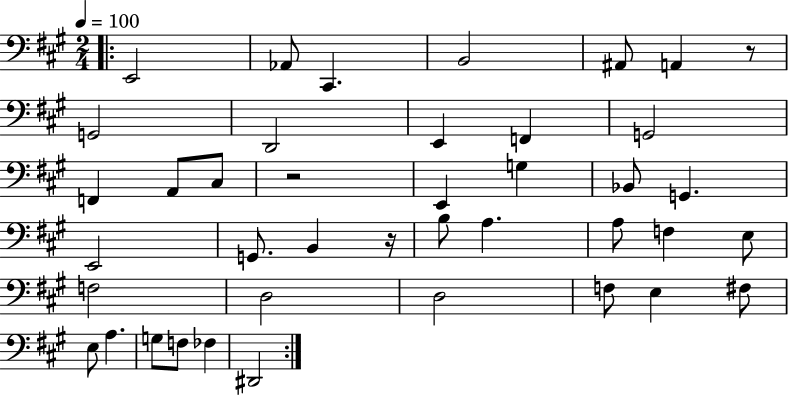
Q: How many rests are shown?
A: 3